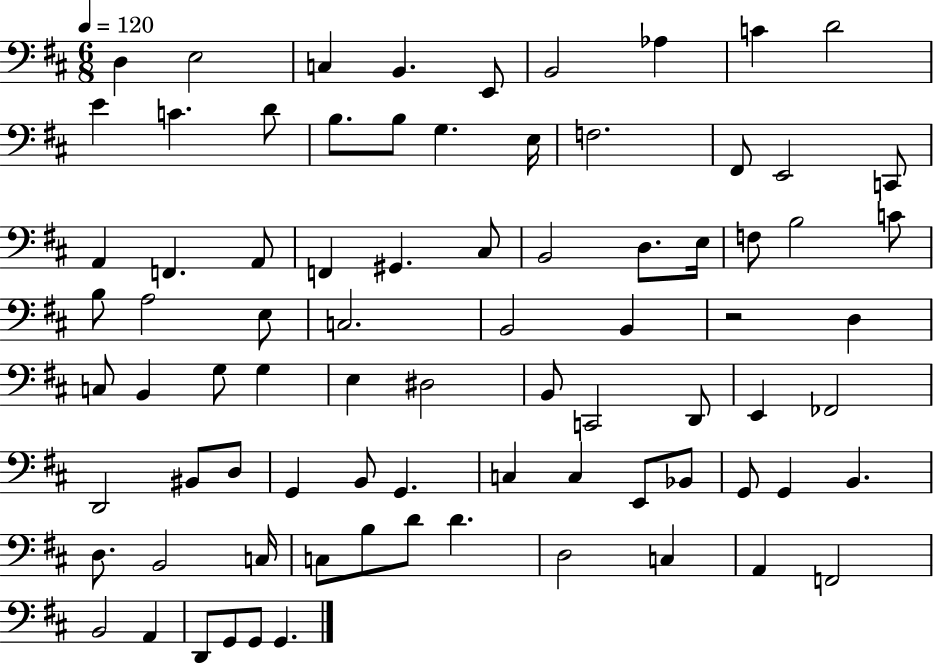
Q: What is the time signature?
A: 6/8